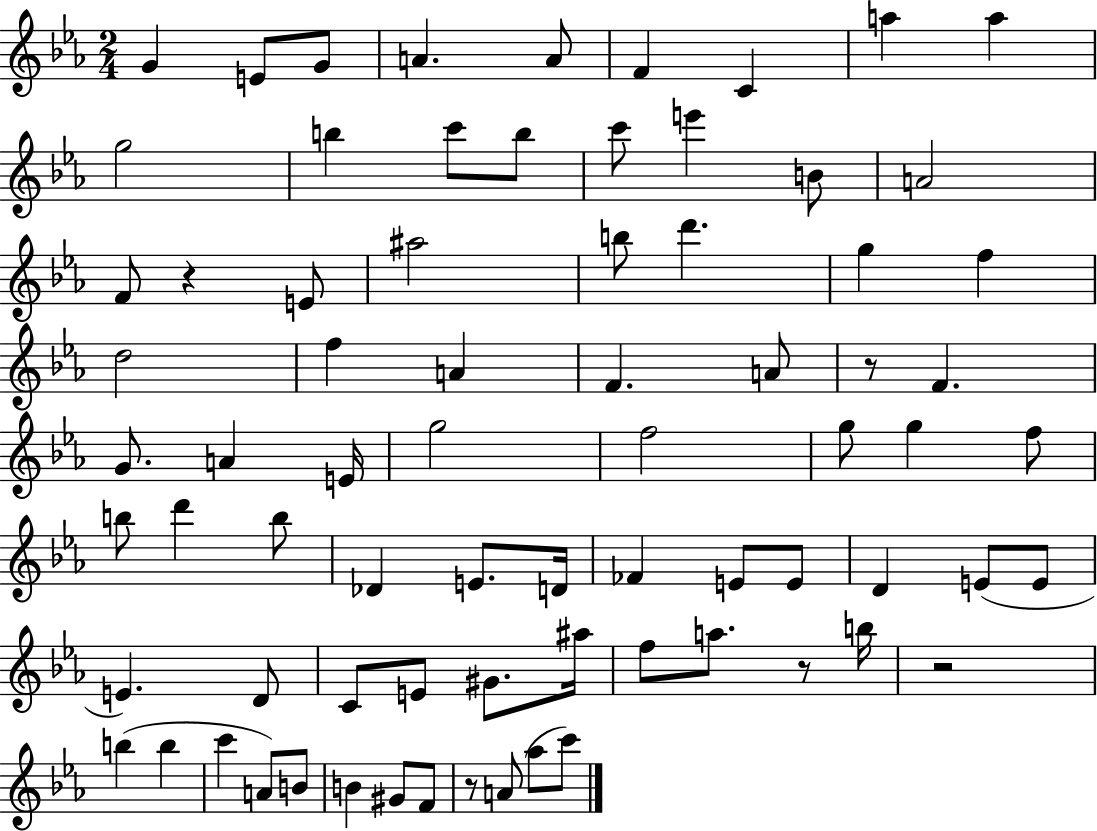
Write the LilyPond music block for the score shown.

{
  \clef treble
  \numericTimeSignature
  \time 2/4
  \key ees \major
  g'4 e'8 g'8 | a'4. a'8 | f'4 c'4 | a''4 a''4 | \break g''2 | b''4 c'''8 b''8 | c'''8 e'''4 b'8 | a'2 | \break f'8 r4 e'8 | ais''2 | b''8 d'''4. | g''4 f''4 | \break d''2 | f''4 a'4 | f'4. a'8 | r8 f'4. | \break g'8. a'4 e'16 | g''2 | f''2 | g''8 g''4 f''8 | \break b''8 d'''4 b''8 | des'4 e'8. d'16 | fes'4 e'8 e'8 | d'4 e'8( e'8 | \break e'4.) d'8 | c'8 e'8 gis'8. ais''16 | f''8 a''8. r8 b''16 | r2 | \break b''4( b''4 | c'''4 a'8) b'8 | b'4 gis'8 f'8 | r8 a'8( aes''8 c'''8) | \break \bar "|."
}